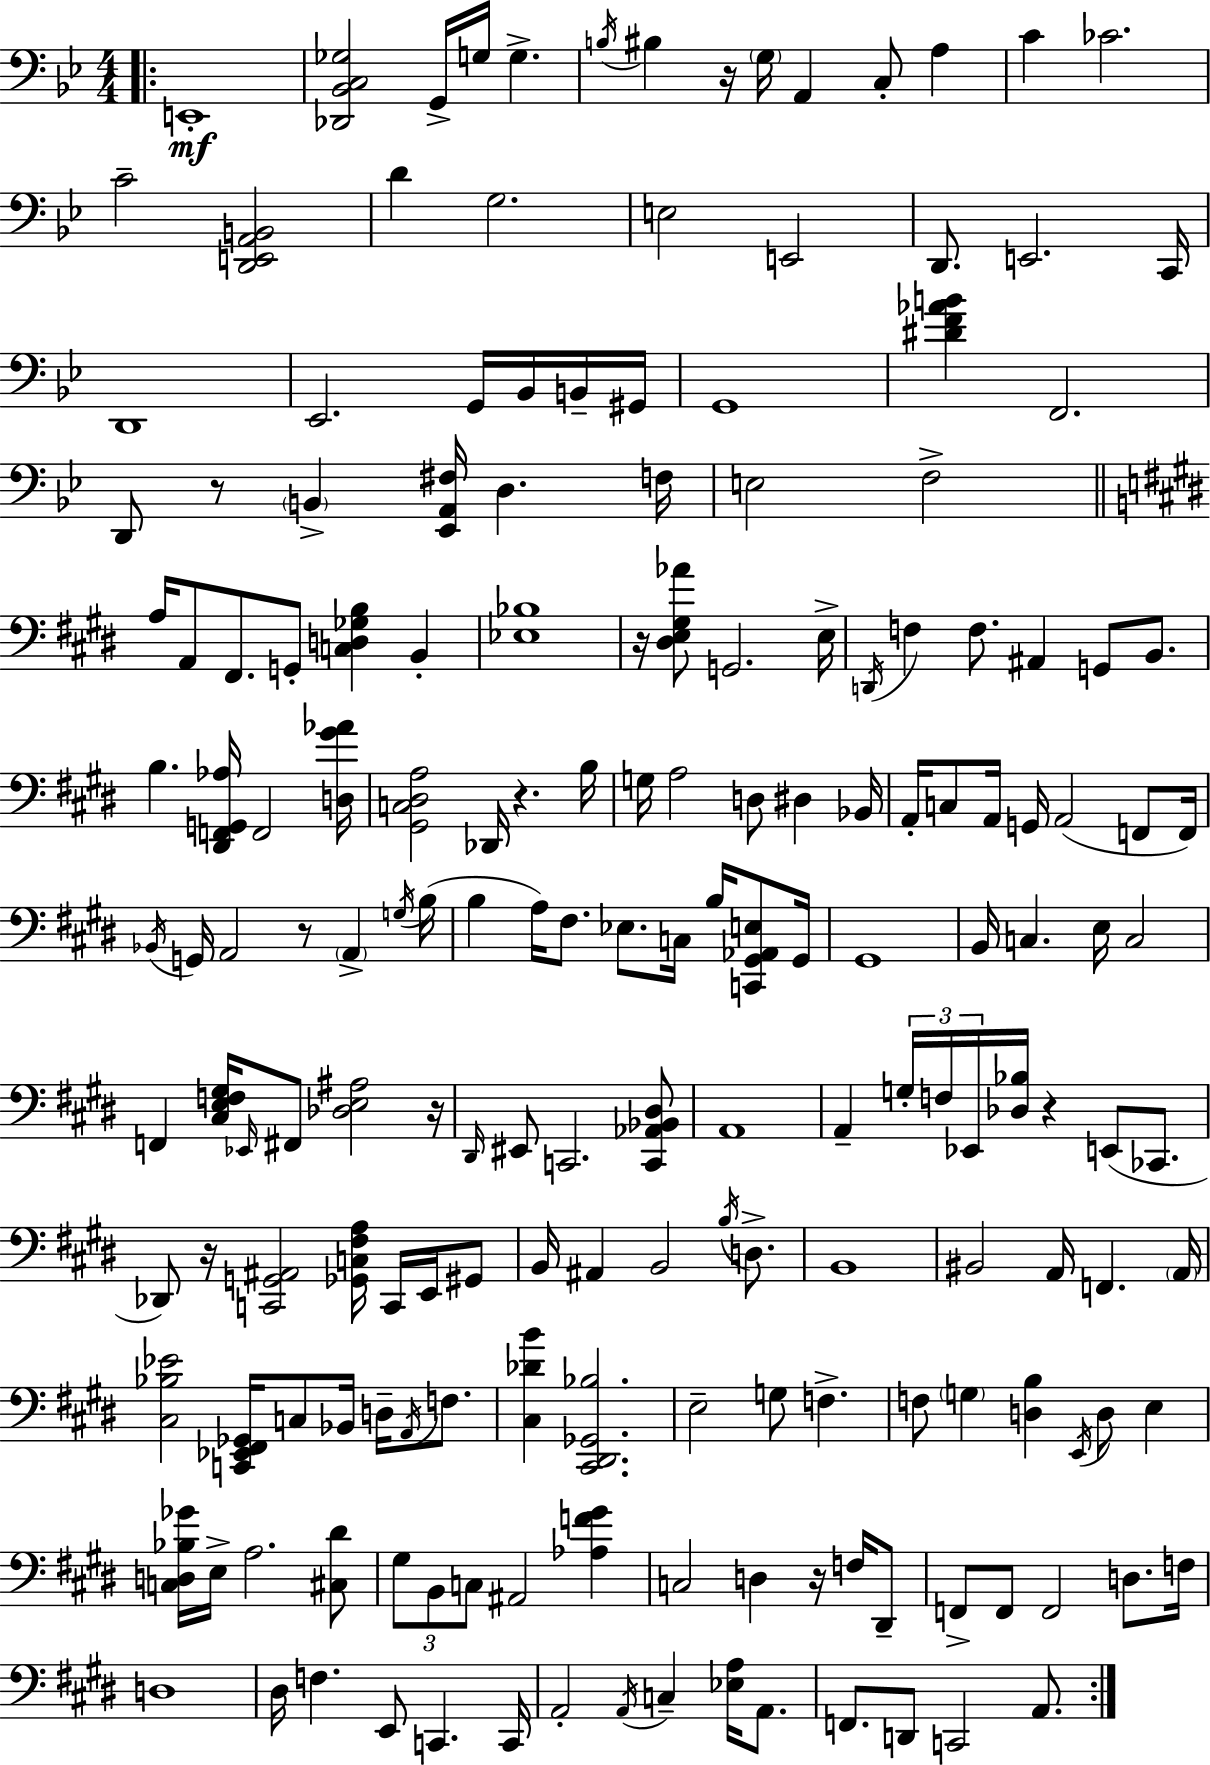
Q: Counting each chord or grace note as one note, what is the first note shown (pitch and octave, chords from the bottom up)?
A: E2